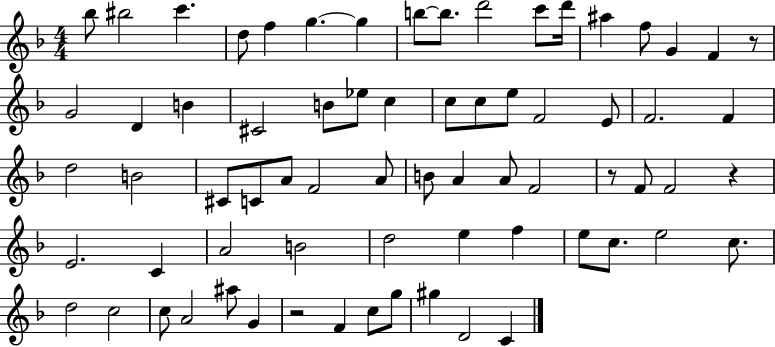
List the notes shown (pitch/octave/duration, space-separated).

Bb5/e B#5/h C6/q. D5/e F5/q G5/q. G5/q B5/e B5/e. D6/h C6/e D6/s A#5/q F5/e G4/q F4/q R/e G4/h D4/q B4/q C#4/h B4/e Eb5/e C5/q C5/e C5/e E5/e F4/h E4/e F4/h. F4/q D5/h B4/h C#4/e C4/e A4/e F4/h A4/e B4/e A4/q A4/e F4/h R/e F4/e F4/h R/q E4/h. C4/q A4/h B4/h D5/h E5/q F5/q E5/e C5/e. E5/h C5/e. D5/h C5/h C5/e A4/h A#5/e G4/q R/h F4/q C5/e G5/e G#5/q D4/h C4/q